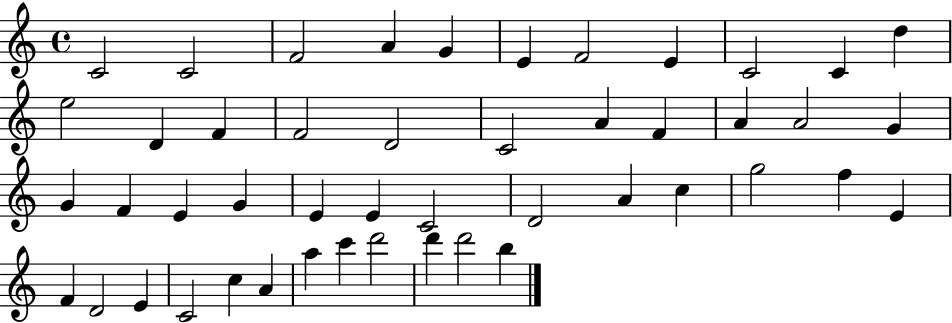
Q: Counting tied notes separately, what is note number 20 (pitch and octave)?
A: A4